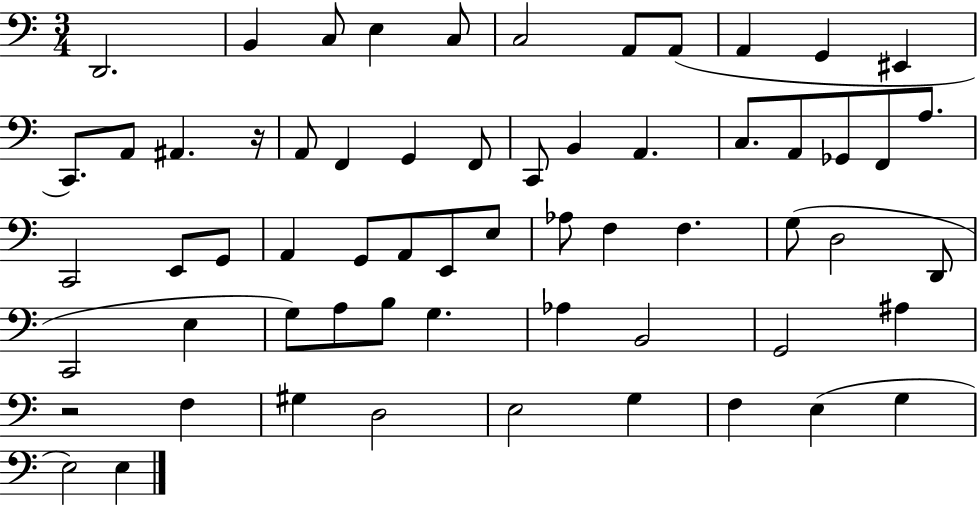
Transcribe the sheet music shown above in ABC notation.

X:1
T:
M:3/4
L:1/8
K:C clef=bass
D,,6 | B,,2 C, E,2 C, | C,4 A,, (A,, | A,,2 G,,2 ^E,,2 |
C,,3/2) A,, ^A,,3 z/2 | A,, F,,2 G,,2 F,, | C,, B,,2 A,,3 | C,3/2 A,, _G,, F,, A,3/2 |
C,,4 E,, G,, | A,,2 G,, A,, E,, E, | _A, F,2 F,3 | (G, D,4 D,, |
C,,4 E,2 | G,) A, B, G,3 | _A,2 B,,4 | G,,4 ^A,2 |
z4 F,2 | ^G,2 D,4 | E,4 G,2 | F,2 (E,2 G,2 |
E,4) E,2 |]